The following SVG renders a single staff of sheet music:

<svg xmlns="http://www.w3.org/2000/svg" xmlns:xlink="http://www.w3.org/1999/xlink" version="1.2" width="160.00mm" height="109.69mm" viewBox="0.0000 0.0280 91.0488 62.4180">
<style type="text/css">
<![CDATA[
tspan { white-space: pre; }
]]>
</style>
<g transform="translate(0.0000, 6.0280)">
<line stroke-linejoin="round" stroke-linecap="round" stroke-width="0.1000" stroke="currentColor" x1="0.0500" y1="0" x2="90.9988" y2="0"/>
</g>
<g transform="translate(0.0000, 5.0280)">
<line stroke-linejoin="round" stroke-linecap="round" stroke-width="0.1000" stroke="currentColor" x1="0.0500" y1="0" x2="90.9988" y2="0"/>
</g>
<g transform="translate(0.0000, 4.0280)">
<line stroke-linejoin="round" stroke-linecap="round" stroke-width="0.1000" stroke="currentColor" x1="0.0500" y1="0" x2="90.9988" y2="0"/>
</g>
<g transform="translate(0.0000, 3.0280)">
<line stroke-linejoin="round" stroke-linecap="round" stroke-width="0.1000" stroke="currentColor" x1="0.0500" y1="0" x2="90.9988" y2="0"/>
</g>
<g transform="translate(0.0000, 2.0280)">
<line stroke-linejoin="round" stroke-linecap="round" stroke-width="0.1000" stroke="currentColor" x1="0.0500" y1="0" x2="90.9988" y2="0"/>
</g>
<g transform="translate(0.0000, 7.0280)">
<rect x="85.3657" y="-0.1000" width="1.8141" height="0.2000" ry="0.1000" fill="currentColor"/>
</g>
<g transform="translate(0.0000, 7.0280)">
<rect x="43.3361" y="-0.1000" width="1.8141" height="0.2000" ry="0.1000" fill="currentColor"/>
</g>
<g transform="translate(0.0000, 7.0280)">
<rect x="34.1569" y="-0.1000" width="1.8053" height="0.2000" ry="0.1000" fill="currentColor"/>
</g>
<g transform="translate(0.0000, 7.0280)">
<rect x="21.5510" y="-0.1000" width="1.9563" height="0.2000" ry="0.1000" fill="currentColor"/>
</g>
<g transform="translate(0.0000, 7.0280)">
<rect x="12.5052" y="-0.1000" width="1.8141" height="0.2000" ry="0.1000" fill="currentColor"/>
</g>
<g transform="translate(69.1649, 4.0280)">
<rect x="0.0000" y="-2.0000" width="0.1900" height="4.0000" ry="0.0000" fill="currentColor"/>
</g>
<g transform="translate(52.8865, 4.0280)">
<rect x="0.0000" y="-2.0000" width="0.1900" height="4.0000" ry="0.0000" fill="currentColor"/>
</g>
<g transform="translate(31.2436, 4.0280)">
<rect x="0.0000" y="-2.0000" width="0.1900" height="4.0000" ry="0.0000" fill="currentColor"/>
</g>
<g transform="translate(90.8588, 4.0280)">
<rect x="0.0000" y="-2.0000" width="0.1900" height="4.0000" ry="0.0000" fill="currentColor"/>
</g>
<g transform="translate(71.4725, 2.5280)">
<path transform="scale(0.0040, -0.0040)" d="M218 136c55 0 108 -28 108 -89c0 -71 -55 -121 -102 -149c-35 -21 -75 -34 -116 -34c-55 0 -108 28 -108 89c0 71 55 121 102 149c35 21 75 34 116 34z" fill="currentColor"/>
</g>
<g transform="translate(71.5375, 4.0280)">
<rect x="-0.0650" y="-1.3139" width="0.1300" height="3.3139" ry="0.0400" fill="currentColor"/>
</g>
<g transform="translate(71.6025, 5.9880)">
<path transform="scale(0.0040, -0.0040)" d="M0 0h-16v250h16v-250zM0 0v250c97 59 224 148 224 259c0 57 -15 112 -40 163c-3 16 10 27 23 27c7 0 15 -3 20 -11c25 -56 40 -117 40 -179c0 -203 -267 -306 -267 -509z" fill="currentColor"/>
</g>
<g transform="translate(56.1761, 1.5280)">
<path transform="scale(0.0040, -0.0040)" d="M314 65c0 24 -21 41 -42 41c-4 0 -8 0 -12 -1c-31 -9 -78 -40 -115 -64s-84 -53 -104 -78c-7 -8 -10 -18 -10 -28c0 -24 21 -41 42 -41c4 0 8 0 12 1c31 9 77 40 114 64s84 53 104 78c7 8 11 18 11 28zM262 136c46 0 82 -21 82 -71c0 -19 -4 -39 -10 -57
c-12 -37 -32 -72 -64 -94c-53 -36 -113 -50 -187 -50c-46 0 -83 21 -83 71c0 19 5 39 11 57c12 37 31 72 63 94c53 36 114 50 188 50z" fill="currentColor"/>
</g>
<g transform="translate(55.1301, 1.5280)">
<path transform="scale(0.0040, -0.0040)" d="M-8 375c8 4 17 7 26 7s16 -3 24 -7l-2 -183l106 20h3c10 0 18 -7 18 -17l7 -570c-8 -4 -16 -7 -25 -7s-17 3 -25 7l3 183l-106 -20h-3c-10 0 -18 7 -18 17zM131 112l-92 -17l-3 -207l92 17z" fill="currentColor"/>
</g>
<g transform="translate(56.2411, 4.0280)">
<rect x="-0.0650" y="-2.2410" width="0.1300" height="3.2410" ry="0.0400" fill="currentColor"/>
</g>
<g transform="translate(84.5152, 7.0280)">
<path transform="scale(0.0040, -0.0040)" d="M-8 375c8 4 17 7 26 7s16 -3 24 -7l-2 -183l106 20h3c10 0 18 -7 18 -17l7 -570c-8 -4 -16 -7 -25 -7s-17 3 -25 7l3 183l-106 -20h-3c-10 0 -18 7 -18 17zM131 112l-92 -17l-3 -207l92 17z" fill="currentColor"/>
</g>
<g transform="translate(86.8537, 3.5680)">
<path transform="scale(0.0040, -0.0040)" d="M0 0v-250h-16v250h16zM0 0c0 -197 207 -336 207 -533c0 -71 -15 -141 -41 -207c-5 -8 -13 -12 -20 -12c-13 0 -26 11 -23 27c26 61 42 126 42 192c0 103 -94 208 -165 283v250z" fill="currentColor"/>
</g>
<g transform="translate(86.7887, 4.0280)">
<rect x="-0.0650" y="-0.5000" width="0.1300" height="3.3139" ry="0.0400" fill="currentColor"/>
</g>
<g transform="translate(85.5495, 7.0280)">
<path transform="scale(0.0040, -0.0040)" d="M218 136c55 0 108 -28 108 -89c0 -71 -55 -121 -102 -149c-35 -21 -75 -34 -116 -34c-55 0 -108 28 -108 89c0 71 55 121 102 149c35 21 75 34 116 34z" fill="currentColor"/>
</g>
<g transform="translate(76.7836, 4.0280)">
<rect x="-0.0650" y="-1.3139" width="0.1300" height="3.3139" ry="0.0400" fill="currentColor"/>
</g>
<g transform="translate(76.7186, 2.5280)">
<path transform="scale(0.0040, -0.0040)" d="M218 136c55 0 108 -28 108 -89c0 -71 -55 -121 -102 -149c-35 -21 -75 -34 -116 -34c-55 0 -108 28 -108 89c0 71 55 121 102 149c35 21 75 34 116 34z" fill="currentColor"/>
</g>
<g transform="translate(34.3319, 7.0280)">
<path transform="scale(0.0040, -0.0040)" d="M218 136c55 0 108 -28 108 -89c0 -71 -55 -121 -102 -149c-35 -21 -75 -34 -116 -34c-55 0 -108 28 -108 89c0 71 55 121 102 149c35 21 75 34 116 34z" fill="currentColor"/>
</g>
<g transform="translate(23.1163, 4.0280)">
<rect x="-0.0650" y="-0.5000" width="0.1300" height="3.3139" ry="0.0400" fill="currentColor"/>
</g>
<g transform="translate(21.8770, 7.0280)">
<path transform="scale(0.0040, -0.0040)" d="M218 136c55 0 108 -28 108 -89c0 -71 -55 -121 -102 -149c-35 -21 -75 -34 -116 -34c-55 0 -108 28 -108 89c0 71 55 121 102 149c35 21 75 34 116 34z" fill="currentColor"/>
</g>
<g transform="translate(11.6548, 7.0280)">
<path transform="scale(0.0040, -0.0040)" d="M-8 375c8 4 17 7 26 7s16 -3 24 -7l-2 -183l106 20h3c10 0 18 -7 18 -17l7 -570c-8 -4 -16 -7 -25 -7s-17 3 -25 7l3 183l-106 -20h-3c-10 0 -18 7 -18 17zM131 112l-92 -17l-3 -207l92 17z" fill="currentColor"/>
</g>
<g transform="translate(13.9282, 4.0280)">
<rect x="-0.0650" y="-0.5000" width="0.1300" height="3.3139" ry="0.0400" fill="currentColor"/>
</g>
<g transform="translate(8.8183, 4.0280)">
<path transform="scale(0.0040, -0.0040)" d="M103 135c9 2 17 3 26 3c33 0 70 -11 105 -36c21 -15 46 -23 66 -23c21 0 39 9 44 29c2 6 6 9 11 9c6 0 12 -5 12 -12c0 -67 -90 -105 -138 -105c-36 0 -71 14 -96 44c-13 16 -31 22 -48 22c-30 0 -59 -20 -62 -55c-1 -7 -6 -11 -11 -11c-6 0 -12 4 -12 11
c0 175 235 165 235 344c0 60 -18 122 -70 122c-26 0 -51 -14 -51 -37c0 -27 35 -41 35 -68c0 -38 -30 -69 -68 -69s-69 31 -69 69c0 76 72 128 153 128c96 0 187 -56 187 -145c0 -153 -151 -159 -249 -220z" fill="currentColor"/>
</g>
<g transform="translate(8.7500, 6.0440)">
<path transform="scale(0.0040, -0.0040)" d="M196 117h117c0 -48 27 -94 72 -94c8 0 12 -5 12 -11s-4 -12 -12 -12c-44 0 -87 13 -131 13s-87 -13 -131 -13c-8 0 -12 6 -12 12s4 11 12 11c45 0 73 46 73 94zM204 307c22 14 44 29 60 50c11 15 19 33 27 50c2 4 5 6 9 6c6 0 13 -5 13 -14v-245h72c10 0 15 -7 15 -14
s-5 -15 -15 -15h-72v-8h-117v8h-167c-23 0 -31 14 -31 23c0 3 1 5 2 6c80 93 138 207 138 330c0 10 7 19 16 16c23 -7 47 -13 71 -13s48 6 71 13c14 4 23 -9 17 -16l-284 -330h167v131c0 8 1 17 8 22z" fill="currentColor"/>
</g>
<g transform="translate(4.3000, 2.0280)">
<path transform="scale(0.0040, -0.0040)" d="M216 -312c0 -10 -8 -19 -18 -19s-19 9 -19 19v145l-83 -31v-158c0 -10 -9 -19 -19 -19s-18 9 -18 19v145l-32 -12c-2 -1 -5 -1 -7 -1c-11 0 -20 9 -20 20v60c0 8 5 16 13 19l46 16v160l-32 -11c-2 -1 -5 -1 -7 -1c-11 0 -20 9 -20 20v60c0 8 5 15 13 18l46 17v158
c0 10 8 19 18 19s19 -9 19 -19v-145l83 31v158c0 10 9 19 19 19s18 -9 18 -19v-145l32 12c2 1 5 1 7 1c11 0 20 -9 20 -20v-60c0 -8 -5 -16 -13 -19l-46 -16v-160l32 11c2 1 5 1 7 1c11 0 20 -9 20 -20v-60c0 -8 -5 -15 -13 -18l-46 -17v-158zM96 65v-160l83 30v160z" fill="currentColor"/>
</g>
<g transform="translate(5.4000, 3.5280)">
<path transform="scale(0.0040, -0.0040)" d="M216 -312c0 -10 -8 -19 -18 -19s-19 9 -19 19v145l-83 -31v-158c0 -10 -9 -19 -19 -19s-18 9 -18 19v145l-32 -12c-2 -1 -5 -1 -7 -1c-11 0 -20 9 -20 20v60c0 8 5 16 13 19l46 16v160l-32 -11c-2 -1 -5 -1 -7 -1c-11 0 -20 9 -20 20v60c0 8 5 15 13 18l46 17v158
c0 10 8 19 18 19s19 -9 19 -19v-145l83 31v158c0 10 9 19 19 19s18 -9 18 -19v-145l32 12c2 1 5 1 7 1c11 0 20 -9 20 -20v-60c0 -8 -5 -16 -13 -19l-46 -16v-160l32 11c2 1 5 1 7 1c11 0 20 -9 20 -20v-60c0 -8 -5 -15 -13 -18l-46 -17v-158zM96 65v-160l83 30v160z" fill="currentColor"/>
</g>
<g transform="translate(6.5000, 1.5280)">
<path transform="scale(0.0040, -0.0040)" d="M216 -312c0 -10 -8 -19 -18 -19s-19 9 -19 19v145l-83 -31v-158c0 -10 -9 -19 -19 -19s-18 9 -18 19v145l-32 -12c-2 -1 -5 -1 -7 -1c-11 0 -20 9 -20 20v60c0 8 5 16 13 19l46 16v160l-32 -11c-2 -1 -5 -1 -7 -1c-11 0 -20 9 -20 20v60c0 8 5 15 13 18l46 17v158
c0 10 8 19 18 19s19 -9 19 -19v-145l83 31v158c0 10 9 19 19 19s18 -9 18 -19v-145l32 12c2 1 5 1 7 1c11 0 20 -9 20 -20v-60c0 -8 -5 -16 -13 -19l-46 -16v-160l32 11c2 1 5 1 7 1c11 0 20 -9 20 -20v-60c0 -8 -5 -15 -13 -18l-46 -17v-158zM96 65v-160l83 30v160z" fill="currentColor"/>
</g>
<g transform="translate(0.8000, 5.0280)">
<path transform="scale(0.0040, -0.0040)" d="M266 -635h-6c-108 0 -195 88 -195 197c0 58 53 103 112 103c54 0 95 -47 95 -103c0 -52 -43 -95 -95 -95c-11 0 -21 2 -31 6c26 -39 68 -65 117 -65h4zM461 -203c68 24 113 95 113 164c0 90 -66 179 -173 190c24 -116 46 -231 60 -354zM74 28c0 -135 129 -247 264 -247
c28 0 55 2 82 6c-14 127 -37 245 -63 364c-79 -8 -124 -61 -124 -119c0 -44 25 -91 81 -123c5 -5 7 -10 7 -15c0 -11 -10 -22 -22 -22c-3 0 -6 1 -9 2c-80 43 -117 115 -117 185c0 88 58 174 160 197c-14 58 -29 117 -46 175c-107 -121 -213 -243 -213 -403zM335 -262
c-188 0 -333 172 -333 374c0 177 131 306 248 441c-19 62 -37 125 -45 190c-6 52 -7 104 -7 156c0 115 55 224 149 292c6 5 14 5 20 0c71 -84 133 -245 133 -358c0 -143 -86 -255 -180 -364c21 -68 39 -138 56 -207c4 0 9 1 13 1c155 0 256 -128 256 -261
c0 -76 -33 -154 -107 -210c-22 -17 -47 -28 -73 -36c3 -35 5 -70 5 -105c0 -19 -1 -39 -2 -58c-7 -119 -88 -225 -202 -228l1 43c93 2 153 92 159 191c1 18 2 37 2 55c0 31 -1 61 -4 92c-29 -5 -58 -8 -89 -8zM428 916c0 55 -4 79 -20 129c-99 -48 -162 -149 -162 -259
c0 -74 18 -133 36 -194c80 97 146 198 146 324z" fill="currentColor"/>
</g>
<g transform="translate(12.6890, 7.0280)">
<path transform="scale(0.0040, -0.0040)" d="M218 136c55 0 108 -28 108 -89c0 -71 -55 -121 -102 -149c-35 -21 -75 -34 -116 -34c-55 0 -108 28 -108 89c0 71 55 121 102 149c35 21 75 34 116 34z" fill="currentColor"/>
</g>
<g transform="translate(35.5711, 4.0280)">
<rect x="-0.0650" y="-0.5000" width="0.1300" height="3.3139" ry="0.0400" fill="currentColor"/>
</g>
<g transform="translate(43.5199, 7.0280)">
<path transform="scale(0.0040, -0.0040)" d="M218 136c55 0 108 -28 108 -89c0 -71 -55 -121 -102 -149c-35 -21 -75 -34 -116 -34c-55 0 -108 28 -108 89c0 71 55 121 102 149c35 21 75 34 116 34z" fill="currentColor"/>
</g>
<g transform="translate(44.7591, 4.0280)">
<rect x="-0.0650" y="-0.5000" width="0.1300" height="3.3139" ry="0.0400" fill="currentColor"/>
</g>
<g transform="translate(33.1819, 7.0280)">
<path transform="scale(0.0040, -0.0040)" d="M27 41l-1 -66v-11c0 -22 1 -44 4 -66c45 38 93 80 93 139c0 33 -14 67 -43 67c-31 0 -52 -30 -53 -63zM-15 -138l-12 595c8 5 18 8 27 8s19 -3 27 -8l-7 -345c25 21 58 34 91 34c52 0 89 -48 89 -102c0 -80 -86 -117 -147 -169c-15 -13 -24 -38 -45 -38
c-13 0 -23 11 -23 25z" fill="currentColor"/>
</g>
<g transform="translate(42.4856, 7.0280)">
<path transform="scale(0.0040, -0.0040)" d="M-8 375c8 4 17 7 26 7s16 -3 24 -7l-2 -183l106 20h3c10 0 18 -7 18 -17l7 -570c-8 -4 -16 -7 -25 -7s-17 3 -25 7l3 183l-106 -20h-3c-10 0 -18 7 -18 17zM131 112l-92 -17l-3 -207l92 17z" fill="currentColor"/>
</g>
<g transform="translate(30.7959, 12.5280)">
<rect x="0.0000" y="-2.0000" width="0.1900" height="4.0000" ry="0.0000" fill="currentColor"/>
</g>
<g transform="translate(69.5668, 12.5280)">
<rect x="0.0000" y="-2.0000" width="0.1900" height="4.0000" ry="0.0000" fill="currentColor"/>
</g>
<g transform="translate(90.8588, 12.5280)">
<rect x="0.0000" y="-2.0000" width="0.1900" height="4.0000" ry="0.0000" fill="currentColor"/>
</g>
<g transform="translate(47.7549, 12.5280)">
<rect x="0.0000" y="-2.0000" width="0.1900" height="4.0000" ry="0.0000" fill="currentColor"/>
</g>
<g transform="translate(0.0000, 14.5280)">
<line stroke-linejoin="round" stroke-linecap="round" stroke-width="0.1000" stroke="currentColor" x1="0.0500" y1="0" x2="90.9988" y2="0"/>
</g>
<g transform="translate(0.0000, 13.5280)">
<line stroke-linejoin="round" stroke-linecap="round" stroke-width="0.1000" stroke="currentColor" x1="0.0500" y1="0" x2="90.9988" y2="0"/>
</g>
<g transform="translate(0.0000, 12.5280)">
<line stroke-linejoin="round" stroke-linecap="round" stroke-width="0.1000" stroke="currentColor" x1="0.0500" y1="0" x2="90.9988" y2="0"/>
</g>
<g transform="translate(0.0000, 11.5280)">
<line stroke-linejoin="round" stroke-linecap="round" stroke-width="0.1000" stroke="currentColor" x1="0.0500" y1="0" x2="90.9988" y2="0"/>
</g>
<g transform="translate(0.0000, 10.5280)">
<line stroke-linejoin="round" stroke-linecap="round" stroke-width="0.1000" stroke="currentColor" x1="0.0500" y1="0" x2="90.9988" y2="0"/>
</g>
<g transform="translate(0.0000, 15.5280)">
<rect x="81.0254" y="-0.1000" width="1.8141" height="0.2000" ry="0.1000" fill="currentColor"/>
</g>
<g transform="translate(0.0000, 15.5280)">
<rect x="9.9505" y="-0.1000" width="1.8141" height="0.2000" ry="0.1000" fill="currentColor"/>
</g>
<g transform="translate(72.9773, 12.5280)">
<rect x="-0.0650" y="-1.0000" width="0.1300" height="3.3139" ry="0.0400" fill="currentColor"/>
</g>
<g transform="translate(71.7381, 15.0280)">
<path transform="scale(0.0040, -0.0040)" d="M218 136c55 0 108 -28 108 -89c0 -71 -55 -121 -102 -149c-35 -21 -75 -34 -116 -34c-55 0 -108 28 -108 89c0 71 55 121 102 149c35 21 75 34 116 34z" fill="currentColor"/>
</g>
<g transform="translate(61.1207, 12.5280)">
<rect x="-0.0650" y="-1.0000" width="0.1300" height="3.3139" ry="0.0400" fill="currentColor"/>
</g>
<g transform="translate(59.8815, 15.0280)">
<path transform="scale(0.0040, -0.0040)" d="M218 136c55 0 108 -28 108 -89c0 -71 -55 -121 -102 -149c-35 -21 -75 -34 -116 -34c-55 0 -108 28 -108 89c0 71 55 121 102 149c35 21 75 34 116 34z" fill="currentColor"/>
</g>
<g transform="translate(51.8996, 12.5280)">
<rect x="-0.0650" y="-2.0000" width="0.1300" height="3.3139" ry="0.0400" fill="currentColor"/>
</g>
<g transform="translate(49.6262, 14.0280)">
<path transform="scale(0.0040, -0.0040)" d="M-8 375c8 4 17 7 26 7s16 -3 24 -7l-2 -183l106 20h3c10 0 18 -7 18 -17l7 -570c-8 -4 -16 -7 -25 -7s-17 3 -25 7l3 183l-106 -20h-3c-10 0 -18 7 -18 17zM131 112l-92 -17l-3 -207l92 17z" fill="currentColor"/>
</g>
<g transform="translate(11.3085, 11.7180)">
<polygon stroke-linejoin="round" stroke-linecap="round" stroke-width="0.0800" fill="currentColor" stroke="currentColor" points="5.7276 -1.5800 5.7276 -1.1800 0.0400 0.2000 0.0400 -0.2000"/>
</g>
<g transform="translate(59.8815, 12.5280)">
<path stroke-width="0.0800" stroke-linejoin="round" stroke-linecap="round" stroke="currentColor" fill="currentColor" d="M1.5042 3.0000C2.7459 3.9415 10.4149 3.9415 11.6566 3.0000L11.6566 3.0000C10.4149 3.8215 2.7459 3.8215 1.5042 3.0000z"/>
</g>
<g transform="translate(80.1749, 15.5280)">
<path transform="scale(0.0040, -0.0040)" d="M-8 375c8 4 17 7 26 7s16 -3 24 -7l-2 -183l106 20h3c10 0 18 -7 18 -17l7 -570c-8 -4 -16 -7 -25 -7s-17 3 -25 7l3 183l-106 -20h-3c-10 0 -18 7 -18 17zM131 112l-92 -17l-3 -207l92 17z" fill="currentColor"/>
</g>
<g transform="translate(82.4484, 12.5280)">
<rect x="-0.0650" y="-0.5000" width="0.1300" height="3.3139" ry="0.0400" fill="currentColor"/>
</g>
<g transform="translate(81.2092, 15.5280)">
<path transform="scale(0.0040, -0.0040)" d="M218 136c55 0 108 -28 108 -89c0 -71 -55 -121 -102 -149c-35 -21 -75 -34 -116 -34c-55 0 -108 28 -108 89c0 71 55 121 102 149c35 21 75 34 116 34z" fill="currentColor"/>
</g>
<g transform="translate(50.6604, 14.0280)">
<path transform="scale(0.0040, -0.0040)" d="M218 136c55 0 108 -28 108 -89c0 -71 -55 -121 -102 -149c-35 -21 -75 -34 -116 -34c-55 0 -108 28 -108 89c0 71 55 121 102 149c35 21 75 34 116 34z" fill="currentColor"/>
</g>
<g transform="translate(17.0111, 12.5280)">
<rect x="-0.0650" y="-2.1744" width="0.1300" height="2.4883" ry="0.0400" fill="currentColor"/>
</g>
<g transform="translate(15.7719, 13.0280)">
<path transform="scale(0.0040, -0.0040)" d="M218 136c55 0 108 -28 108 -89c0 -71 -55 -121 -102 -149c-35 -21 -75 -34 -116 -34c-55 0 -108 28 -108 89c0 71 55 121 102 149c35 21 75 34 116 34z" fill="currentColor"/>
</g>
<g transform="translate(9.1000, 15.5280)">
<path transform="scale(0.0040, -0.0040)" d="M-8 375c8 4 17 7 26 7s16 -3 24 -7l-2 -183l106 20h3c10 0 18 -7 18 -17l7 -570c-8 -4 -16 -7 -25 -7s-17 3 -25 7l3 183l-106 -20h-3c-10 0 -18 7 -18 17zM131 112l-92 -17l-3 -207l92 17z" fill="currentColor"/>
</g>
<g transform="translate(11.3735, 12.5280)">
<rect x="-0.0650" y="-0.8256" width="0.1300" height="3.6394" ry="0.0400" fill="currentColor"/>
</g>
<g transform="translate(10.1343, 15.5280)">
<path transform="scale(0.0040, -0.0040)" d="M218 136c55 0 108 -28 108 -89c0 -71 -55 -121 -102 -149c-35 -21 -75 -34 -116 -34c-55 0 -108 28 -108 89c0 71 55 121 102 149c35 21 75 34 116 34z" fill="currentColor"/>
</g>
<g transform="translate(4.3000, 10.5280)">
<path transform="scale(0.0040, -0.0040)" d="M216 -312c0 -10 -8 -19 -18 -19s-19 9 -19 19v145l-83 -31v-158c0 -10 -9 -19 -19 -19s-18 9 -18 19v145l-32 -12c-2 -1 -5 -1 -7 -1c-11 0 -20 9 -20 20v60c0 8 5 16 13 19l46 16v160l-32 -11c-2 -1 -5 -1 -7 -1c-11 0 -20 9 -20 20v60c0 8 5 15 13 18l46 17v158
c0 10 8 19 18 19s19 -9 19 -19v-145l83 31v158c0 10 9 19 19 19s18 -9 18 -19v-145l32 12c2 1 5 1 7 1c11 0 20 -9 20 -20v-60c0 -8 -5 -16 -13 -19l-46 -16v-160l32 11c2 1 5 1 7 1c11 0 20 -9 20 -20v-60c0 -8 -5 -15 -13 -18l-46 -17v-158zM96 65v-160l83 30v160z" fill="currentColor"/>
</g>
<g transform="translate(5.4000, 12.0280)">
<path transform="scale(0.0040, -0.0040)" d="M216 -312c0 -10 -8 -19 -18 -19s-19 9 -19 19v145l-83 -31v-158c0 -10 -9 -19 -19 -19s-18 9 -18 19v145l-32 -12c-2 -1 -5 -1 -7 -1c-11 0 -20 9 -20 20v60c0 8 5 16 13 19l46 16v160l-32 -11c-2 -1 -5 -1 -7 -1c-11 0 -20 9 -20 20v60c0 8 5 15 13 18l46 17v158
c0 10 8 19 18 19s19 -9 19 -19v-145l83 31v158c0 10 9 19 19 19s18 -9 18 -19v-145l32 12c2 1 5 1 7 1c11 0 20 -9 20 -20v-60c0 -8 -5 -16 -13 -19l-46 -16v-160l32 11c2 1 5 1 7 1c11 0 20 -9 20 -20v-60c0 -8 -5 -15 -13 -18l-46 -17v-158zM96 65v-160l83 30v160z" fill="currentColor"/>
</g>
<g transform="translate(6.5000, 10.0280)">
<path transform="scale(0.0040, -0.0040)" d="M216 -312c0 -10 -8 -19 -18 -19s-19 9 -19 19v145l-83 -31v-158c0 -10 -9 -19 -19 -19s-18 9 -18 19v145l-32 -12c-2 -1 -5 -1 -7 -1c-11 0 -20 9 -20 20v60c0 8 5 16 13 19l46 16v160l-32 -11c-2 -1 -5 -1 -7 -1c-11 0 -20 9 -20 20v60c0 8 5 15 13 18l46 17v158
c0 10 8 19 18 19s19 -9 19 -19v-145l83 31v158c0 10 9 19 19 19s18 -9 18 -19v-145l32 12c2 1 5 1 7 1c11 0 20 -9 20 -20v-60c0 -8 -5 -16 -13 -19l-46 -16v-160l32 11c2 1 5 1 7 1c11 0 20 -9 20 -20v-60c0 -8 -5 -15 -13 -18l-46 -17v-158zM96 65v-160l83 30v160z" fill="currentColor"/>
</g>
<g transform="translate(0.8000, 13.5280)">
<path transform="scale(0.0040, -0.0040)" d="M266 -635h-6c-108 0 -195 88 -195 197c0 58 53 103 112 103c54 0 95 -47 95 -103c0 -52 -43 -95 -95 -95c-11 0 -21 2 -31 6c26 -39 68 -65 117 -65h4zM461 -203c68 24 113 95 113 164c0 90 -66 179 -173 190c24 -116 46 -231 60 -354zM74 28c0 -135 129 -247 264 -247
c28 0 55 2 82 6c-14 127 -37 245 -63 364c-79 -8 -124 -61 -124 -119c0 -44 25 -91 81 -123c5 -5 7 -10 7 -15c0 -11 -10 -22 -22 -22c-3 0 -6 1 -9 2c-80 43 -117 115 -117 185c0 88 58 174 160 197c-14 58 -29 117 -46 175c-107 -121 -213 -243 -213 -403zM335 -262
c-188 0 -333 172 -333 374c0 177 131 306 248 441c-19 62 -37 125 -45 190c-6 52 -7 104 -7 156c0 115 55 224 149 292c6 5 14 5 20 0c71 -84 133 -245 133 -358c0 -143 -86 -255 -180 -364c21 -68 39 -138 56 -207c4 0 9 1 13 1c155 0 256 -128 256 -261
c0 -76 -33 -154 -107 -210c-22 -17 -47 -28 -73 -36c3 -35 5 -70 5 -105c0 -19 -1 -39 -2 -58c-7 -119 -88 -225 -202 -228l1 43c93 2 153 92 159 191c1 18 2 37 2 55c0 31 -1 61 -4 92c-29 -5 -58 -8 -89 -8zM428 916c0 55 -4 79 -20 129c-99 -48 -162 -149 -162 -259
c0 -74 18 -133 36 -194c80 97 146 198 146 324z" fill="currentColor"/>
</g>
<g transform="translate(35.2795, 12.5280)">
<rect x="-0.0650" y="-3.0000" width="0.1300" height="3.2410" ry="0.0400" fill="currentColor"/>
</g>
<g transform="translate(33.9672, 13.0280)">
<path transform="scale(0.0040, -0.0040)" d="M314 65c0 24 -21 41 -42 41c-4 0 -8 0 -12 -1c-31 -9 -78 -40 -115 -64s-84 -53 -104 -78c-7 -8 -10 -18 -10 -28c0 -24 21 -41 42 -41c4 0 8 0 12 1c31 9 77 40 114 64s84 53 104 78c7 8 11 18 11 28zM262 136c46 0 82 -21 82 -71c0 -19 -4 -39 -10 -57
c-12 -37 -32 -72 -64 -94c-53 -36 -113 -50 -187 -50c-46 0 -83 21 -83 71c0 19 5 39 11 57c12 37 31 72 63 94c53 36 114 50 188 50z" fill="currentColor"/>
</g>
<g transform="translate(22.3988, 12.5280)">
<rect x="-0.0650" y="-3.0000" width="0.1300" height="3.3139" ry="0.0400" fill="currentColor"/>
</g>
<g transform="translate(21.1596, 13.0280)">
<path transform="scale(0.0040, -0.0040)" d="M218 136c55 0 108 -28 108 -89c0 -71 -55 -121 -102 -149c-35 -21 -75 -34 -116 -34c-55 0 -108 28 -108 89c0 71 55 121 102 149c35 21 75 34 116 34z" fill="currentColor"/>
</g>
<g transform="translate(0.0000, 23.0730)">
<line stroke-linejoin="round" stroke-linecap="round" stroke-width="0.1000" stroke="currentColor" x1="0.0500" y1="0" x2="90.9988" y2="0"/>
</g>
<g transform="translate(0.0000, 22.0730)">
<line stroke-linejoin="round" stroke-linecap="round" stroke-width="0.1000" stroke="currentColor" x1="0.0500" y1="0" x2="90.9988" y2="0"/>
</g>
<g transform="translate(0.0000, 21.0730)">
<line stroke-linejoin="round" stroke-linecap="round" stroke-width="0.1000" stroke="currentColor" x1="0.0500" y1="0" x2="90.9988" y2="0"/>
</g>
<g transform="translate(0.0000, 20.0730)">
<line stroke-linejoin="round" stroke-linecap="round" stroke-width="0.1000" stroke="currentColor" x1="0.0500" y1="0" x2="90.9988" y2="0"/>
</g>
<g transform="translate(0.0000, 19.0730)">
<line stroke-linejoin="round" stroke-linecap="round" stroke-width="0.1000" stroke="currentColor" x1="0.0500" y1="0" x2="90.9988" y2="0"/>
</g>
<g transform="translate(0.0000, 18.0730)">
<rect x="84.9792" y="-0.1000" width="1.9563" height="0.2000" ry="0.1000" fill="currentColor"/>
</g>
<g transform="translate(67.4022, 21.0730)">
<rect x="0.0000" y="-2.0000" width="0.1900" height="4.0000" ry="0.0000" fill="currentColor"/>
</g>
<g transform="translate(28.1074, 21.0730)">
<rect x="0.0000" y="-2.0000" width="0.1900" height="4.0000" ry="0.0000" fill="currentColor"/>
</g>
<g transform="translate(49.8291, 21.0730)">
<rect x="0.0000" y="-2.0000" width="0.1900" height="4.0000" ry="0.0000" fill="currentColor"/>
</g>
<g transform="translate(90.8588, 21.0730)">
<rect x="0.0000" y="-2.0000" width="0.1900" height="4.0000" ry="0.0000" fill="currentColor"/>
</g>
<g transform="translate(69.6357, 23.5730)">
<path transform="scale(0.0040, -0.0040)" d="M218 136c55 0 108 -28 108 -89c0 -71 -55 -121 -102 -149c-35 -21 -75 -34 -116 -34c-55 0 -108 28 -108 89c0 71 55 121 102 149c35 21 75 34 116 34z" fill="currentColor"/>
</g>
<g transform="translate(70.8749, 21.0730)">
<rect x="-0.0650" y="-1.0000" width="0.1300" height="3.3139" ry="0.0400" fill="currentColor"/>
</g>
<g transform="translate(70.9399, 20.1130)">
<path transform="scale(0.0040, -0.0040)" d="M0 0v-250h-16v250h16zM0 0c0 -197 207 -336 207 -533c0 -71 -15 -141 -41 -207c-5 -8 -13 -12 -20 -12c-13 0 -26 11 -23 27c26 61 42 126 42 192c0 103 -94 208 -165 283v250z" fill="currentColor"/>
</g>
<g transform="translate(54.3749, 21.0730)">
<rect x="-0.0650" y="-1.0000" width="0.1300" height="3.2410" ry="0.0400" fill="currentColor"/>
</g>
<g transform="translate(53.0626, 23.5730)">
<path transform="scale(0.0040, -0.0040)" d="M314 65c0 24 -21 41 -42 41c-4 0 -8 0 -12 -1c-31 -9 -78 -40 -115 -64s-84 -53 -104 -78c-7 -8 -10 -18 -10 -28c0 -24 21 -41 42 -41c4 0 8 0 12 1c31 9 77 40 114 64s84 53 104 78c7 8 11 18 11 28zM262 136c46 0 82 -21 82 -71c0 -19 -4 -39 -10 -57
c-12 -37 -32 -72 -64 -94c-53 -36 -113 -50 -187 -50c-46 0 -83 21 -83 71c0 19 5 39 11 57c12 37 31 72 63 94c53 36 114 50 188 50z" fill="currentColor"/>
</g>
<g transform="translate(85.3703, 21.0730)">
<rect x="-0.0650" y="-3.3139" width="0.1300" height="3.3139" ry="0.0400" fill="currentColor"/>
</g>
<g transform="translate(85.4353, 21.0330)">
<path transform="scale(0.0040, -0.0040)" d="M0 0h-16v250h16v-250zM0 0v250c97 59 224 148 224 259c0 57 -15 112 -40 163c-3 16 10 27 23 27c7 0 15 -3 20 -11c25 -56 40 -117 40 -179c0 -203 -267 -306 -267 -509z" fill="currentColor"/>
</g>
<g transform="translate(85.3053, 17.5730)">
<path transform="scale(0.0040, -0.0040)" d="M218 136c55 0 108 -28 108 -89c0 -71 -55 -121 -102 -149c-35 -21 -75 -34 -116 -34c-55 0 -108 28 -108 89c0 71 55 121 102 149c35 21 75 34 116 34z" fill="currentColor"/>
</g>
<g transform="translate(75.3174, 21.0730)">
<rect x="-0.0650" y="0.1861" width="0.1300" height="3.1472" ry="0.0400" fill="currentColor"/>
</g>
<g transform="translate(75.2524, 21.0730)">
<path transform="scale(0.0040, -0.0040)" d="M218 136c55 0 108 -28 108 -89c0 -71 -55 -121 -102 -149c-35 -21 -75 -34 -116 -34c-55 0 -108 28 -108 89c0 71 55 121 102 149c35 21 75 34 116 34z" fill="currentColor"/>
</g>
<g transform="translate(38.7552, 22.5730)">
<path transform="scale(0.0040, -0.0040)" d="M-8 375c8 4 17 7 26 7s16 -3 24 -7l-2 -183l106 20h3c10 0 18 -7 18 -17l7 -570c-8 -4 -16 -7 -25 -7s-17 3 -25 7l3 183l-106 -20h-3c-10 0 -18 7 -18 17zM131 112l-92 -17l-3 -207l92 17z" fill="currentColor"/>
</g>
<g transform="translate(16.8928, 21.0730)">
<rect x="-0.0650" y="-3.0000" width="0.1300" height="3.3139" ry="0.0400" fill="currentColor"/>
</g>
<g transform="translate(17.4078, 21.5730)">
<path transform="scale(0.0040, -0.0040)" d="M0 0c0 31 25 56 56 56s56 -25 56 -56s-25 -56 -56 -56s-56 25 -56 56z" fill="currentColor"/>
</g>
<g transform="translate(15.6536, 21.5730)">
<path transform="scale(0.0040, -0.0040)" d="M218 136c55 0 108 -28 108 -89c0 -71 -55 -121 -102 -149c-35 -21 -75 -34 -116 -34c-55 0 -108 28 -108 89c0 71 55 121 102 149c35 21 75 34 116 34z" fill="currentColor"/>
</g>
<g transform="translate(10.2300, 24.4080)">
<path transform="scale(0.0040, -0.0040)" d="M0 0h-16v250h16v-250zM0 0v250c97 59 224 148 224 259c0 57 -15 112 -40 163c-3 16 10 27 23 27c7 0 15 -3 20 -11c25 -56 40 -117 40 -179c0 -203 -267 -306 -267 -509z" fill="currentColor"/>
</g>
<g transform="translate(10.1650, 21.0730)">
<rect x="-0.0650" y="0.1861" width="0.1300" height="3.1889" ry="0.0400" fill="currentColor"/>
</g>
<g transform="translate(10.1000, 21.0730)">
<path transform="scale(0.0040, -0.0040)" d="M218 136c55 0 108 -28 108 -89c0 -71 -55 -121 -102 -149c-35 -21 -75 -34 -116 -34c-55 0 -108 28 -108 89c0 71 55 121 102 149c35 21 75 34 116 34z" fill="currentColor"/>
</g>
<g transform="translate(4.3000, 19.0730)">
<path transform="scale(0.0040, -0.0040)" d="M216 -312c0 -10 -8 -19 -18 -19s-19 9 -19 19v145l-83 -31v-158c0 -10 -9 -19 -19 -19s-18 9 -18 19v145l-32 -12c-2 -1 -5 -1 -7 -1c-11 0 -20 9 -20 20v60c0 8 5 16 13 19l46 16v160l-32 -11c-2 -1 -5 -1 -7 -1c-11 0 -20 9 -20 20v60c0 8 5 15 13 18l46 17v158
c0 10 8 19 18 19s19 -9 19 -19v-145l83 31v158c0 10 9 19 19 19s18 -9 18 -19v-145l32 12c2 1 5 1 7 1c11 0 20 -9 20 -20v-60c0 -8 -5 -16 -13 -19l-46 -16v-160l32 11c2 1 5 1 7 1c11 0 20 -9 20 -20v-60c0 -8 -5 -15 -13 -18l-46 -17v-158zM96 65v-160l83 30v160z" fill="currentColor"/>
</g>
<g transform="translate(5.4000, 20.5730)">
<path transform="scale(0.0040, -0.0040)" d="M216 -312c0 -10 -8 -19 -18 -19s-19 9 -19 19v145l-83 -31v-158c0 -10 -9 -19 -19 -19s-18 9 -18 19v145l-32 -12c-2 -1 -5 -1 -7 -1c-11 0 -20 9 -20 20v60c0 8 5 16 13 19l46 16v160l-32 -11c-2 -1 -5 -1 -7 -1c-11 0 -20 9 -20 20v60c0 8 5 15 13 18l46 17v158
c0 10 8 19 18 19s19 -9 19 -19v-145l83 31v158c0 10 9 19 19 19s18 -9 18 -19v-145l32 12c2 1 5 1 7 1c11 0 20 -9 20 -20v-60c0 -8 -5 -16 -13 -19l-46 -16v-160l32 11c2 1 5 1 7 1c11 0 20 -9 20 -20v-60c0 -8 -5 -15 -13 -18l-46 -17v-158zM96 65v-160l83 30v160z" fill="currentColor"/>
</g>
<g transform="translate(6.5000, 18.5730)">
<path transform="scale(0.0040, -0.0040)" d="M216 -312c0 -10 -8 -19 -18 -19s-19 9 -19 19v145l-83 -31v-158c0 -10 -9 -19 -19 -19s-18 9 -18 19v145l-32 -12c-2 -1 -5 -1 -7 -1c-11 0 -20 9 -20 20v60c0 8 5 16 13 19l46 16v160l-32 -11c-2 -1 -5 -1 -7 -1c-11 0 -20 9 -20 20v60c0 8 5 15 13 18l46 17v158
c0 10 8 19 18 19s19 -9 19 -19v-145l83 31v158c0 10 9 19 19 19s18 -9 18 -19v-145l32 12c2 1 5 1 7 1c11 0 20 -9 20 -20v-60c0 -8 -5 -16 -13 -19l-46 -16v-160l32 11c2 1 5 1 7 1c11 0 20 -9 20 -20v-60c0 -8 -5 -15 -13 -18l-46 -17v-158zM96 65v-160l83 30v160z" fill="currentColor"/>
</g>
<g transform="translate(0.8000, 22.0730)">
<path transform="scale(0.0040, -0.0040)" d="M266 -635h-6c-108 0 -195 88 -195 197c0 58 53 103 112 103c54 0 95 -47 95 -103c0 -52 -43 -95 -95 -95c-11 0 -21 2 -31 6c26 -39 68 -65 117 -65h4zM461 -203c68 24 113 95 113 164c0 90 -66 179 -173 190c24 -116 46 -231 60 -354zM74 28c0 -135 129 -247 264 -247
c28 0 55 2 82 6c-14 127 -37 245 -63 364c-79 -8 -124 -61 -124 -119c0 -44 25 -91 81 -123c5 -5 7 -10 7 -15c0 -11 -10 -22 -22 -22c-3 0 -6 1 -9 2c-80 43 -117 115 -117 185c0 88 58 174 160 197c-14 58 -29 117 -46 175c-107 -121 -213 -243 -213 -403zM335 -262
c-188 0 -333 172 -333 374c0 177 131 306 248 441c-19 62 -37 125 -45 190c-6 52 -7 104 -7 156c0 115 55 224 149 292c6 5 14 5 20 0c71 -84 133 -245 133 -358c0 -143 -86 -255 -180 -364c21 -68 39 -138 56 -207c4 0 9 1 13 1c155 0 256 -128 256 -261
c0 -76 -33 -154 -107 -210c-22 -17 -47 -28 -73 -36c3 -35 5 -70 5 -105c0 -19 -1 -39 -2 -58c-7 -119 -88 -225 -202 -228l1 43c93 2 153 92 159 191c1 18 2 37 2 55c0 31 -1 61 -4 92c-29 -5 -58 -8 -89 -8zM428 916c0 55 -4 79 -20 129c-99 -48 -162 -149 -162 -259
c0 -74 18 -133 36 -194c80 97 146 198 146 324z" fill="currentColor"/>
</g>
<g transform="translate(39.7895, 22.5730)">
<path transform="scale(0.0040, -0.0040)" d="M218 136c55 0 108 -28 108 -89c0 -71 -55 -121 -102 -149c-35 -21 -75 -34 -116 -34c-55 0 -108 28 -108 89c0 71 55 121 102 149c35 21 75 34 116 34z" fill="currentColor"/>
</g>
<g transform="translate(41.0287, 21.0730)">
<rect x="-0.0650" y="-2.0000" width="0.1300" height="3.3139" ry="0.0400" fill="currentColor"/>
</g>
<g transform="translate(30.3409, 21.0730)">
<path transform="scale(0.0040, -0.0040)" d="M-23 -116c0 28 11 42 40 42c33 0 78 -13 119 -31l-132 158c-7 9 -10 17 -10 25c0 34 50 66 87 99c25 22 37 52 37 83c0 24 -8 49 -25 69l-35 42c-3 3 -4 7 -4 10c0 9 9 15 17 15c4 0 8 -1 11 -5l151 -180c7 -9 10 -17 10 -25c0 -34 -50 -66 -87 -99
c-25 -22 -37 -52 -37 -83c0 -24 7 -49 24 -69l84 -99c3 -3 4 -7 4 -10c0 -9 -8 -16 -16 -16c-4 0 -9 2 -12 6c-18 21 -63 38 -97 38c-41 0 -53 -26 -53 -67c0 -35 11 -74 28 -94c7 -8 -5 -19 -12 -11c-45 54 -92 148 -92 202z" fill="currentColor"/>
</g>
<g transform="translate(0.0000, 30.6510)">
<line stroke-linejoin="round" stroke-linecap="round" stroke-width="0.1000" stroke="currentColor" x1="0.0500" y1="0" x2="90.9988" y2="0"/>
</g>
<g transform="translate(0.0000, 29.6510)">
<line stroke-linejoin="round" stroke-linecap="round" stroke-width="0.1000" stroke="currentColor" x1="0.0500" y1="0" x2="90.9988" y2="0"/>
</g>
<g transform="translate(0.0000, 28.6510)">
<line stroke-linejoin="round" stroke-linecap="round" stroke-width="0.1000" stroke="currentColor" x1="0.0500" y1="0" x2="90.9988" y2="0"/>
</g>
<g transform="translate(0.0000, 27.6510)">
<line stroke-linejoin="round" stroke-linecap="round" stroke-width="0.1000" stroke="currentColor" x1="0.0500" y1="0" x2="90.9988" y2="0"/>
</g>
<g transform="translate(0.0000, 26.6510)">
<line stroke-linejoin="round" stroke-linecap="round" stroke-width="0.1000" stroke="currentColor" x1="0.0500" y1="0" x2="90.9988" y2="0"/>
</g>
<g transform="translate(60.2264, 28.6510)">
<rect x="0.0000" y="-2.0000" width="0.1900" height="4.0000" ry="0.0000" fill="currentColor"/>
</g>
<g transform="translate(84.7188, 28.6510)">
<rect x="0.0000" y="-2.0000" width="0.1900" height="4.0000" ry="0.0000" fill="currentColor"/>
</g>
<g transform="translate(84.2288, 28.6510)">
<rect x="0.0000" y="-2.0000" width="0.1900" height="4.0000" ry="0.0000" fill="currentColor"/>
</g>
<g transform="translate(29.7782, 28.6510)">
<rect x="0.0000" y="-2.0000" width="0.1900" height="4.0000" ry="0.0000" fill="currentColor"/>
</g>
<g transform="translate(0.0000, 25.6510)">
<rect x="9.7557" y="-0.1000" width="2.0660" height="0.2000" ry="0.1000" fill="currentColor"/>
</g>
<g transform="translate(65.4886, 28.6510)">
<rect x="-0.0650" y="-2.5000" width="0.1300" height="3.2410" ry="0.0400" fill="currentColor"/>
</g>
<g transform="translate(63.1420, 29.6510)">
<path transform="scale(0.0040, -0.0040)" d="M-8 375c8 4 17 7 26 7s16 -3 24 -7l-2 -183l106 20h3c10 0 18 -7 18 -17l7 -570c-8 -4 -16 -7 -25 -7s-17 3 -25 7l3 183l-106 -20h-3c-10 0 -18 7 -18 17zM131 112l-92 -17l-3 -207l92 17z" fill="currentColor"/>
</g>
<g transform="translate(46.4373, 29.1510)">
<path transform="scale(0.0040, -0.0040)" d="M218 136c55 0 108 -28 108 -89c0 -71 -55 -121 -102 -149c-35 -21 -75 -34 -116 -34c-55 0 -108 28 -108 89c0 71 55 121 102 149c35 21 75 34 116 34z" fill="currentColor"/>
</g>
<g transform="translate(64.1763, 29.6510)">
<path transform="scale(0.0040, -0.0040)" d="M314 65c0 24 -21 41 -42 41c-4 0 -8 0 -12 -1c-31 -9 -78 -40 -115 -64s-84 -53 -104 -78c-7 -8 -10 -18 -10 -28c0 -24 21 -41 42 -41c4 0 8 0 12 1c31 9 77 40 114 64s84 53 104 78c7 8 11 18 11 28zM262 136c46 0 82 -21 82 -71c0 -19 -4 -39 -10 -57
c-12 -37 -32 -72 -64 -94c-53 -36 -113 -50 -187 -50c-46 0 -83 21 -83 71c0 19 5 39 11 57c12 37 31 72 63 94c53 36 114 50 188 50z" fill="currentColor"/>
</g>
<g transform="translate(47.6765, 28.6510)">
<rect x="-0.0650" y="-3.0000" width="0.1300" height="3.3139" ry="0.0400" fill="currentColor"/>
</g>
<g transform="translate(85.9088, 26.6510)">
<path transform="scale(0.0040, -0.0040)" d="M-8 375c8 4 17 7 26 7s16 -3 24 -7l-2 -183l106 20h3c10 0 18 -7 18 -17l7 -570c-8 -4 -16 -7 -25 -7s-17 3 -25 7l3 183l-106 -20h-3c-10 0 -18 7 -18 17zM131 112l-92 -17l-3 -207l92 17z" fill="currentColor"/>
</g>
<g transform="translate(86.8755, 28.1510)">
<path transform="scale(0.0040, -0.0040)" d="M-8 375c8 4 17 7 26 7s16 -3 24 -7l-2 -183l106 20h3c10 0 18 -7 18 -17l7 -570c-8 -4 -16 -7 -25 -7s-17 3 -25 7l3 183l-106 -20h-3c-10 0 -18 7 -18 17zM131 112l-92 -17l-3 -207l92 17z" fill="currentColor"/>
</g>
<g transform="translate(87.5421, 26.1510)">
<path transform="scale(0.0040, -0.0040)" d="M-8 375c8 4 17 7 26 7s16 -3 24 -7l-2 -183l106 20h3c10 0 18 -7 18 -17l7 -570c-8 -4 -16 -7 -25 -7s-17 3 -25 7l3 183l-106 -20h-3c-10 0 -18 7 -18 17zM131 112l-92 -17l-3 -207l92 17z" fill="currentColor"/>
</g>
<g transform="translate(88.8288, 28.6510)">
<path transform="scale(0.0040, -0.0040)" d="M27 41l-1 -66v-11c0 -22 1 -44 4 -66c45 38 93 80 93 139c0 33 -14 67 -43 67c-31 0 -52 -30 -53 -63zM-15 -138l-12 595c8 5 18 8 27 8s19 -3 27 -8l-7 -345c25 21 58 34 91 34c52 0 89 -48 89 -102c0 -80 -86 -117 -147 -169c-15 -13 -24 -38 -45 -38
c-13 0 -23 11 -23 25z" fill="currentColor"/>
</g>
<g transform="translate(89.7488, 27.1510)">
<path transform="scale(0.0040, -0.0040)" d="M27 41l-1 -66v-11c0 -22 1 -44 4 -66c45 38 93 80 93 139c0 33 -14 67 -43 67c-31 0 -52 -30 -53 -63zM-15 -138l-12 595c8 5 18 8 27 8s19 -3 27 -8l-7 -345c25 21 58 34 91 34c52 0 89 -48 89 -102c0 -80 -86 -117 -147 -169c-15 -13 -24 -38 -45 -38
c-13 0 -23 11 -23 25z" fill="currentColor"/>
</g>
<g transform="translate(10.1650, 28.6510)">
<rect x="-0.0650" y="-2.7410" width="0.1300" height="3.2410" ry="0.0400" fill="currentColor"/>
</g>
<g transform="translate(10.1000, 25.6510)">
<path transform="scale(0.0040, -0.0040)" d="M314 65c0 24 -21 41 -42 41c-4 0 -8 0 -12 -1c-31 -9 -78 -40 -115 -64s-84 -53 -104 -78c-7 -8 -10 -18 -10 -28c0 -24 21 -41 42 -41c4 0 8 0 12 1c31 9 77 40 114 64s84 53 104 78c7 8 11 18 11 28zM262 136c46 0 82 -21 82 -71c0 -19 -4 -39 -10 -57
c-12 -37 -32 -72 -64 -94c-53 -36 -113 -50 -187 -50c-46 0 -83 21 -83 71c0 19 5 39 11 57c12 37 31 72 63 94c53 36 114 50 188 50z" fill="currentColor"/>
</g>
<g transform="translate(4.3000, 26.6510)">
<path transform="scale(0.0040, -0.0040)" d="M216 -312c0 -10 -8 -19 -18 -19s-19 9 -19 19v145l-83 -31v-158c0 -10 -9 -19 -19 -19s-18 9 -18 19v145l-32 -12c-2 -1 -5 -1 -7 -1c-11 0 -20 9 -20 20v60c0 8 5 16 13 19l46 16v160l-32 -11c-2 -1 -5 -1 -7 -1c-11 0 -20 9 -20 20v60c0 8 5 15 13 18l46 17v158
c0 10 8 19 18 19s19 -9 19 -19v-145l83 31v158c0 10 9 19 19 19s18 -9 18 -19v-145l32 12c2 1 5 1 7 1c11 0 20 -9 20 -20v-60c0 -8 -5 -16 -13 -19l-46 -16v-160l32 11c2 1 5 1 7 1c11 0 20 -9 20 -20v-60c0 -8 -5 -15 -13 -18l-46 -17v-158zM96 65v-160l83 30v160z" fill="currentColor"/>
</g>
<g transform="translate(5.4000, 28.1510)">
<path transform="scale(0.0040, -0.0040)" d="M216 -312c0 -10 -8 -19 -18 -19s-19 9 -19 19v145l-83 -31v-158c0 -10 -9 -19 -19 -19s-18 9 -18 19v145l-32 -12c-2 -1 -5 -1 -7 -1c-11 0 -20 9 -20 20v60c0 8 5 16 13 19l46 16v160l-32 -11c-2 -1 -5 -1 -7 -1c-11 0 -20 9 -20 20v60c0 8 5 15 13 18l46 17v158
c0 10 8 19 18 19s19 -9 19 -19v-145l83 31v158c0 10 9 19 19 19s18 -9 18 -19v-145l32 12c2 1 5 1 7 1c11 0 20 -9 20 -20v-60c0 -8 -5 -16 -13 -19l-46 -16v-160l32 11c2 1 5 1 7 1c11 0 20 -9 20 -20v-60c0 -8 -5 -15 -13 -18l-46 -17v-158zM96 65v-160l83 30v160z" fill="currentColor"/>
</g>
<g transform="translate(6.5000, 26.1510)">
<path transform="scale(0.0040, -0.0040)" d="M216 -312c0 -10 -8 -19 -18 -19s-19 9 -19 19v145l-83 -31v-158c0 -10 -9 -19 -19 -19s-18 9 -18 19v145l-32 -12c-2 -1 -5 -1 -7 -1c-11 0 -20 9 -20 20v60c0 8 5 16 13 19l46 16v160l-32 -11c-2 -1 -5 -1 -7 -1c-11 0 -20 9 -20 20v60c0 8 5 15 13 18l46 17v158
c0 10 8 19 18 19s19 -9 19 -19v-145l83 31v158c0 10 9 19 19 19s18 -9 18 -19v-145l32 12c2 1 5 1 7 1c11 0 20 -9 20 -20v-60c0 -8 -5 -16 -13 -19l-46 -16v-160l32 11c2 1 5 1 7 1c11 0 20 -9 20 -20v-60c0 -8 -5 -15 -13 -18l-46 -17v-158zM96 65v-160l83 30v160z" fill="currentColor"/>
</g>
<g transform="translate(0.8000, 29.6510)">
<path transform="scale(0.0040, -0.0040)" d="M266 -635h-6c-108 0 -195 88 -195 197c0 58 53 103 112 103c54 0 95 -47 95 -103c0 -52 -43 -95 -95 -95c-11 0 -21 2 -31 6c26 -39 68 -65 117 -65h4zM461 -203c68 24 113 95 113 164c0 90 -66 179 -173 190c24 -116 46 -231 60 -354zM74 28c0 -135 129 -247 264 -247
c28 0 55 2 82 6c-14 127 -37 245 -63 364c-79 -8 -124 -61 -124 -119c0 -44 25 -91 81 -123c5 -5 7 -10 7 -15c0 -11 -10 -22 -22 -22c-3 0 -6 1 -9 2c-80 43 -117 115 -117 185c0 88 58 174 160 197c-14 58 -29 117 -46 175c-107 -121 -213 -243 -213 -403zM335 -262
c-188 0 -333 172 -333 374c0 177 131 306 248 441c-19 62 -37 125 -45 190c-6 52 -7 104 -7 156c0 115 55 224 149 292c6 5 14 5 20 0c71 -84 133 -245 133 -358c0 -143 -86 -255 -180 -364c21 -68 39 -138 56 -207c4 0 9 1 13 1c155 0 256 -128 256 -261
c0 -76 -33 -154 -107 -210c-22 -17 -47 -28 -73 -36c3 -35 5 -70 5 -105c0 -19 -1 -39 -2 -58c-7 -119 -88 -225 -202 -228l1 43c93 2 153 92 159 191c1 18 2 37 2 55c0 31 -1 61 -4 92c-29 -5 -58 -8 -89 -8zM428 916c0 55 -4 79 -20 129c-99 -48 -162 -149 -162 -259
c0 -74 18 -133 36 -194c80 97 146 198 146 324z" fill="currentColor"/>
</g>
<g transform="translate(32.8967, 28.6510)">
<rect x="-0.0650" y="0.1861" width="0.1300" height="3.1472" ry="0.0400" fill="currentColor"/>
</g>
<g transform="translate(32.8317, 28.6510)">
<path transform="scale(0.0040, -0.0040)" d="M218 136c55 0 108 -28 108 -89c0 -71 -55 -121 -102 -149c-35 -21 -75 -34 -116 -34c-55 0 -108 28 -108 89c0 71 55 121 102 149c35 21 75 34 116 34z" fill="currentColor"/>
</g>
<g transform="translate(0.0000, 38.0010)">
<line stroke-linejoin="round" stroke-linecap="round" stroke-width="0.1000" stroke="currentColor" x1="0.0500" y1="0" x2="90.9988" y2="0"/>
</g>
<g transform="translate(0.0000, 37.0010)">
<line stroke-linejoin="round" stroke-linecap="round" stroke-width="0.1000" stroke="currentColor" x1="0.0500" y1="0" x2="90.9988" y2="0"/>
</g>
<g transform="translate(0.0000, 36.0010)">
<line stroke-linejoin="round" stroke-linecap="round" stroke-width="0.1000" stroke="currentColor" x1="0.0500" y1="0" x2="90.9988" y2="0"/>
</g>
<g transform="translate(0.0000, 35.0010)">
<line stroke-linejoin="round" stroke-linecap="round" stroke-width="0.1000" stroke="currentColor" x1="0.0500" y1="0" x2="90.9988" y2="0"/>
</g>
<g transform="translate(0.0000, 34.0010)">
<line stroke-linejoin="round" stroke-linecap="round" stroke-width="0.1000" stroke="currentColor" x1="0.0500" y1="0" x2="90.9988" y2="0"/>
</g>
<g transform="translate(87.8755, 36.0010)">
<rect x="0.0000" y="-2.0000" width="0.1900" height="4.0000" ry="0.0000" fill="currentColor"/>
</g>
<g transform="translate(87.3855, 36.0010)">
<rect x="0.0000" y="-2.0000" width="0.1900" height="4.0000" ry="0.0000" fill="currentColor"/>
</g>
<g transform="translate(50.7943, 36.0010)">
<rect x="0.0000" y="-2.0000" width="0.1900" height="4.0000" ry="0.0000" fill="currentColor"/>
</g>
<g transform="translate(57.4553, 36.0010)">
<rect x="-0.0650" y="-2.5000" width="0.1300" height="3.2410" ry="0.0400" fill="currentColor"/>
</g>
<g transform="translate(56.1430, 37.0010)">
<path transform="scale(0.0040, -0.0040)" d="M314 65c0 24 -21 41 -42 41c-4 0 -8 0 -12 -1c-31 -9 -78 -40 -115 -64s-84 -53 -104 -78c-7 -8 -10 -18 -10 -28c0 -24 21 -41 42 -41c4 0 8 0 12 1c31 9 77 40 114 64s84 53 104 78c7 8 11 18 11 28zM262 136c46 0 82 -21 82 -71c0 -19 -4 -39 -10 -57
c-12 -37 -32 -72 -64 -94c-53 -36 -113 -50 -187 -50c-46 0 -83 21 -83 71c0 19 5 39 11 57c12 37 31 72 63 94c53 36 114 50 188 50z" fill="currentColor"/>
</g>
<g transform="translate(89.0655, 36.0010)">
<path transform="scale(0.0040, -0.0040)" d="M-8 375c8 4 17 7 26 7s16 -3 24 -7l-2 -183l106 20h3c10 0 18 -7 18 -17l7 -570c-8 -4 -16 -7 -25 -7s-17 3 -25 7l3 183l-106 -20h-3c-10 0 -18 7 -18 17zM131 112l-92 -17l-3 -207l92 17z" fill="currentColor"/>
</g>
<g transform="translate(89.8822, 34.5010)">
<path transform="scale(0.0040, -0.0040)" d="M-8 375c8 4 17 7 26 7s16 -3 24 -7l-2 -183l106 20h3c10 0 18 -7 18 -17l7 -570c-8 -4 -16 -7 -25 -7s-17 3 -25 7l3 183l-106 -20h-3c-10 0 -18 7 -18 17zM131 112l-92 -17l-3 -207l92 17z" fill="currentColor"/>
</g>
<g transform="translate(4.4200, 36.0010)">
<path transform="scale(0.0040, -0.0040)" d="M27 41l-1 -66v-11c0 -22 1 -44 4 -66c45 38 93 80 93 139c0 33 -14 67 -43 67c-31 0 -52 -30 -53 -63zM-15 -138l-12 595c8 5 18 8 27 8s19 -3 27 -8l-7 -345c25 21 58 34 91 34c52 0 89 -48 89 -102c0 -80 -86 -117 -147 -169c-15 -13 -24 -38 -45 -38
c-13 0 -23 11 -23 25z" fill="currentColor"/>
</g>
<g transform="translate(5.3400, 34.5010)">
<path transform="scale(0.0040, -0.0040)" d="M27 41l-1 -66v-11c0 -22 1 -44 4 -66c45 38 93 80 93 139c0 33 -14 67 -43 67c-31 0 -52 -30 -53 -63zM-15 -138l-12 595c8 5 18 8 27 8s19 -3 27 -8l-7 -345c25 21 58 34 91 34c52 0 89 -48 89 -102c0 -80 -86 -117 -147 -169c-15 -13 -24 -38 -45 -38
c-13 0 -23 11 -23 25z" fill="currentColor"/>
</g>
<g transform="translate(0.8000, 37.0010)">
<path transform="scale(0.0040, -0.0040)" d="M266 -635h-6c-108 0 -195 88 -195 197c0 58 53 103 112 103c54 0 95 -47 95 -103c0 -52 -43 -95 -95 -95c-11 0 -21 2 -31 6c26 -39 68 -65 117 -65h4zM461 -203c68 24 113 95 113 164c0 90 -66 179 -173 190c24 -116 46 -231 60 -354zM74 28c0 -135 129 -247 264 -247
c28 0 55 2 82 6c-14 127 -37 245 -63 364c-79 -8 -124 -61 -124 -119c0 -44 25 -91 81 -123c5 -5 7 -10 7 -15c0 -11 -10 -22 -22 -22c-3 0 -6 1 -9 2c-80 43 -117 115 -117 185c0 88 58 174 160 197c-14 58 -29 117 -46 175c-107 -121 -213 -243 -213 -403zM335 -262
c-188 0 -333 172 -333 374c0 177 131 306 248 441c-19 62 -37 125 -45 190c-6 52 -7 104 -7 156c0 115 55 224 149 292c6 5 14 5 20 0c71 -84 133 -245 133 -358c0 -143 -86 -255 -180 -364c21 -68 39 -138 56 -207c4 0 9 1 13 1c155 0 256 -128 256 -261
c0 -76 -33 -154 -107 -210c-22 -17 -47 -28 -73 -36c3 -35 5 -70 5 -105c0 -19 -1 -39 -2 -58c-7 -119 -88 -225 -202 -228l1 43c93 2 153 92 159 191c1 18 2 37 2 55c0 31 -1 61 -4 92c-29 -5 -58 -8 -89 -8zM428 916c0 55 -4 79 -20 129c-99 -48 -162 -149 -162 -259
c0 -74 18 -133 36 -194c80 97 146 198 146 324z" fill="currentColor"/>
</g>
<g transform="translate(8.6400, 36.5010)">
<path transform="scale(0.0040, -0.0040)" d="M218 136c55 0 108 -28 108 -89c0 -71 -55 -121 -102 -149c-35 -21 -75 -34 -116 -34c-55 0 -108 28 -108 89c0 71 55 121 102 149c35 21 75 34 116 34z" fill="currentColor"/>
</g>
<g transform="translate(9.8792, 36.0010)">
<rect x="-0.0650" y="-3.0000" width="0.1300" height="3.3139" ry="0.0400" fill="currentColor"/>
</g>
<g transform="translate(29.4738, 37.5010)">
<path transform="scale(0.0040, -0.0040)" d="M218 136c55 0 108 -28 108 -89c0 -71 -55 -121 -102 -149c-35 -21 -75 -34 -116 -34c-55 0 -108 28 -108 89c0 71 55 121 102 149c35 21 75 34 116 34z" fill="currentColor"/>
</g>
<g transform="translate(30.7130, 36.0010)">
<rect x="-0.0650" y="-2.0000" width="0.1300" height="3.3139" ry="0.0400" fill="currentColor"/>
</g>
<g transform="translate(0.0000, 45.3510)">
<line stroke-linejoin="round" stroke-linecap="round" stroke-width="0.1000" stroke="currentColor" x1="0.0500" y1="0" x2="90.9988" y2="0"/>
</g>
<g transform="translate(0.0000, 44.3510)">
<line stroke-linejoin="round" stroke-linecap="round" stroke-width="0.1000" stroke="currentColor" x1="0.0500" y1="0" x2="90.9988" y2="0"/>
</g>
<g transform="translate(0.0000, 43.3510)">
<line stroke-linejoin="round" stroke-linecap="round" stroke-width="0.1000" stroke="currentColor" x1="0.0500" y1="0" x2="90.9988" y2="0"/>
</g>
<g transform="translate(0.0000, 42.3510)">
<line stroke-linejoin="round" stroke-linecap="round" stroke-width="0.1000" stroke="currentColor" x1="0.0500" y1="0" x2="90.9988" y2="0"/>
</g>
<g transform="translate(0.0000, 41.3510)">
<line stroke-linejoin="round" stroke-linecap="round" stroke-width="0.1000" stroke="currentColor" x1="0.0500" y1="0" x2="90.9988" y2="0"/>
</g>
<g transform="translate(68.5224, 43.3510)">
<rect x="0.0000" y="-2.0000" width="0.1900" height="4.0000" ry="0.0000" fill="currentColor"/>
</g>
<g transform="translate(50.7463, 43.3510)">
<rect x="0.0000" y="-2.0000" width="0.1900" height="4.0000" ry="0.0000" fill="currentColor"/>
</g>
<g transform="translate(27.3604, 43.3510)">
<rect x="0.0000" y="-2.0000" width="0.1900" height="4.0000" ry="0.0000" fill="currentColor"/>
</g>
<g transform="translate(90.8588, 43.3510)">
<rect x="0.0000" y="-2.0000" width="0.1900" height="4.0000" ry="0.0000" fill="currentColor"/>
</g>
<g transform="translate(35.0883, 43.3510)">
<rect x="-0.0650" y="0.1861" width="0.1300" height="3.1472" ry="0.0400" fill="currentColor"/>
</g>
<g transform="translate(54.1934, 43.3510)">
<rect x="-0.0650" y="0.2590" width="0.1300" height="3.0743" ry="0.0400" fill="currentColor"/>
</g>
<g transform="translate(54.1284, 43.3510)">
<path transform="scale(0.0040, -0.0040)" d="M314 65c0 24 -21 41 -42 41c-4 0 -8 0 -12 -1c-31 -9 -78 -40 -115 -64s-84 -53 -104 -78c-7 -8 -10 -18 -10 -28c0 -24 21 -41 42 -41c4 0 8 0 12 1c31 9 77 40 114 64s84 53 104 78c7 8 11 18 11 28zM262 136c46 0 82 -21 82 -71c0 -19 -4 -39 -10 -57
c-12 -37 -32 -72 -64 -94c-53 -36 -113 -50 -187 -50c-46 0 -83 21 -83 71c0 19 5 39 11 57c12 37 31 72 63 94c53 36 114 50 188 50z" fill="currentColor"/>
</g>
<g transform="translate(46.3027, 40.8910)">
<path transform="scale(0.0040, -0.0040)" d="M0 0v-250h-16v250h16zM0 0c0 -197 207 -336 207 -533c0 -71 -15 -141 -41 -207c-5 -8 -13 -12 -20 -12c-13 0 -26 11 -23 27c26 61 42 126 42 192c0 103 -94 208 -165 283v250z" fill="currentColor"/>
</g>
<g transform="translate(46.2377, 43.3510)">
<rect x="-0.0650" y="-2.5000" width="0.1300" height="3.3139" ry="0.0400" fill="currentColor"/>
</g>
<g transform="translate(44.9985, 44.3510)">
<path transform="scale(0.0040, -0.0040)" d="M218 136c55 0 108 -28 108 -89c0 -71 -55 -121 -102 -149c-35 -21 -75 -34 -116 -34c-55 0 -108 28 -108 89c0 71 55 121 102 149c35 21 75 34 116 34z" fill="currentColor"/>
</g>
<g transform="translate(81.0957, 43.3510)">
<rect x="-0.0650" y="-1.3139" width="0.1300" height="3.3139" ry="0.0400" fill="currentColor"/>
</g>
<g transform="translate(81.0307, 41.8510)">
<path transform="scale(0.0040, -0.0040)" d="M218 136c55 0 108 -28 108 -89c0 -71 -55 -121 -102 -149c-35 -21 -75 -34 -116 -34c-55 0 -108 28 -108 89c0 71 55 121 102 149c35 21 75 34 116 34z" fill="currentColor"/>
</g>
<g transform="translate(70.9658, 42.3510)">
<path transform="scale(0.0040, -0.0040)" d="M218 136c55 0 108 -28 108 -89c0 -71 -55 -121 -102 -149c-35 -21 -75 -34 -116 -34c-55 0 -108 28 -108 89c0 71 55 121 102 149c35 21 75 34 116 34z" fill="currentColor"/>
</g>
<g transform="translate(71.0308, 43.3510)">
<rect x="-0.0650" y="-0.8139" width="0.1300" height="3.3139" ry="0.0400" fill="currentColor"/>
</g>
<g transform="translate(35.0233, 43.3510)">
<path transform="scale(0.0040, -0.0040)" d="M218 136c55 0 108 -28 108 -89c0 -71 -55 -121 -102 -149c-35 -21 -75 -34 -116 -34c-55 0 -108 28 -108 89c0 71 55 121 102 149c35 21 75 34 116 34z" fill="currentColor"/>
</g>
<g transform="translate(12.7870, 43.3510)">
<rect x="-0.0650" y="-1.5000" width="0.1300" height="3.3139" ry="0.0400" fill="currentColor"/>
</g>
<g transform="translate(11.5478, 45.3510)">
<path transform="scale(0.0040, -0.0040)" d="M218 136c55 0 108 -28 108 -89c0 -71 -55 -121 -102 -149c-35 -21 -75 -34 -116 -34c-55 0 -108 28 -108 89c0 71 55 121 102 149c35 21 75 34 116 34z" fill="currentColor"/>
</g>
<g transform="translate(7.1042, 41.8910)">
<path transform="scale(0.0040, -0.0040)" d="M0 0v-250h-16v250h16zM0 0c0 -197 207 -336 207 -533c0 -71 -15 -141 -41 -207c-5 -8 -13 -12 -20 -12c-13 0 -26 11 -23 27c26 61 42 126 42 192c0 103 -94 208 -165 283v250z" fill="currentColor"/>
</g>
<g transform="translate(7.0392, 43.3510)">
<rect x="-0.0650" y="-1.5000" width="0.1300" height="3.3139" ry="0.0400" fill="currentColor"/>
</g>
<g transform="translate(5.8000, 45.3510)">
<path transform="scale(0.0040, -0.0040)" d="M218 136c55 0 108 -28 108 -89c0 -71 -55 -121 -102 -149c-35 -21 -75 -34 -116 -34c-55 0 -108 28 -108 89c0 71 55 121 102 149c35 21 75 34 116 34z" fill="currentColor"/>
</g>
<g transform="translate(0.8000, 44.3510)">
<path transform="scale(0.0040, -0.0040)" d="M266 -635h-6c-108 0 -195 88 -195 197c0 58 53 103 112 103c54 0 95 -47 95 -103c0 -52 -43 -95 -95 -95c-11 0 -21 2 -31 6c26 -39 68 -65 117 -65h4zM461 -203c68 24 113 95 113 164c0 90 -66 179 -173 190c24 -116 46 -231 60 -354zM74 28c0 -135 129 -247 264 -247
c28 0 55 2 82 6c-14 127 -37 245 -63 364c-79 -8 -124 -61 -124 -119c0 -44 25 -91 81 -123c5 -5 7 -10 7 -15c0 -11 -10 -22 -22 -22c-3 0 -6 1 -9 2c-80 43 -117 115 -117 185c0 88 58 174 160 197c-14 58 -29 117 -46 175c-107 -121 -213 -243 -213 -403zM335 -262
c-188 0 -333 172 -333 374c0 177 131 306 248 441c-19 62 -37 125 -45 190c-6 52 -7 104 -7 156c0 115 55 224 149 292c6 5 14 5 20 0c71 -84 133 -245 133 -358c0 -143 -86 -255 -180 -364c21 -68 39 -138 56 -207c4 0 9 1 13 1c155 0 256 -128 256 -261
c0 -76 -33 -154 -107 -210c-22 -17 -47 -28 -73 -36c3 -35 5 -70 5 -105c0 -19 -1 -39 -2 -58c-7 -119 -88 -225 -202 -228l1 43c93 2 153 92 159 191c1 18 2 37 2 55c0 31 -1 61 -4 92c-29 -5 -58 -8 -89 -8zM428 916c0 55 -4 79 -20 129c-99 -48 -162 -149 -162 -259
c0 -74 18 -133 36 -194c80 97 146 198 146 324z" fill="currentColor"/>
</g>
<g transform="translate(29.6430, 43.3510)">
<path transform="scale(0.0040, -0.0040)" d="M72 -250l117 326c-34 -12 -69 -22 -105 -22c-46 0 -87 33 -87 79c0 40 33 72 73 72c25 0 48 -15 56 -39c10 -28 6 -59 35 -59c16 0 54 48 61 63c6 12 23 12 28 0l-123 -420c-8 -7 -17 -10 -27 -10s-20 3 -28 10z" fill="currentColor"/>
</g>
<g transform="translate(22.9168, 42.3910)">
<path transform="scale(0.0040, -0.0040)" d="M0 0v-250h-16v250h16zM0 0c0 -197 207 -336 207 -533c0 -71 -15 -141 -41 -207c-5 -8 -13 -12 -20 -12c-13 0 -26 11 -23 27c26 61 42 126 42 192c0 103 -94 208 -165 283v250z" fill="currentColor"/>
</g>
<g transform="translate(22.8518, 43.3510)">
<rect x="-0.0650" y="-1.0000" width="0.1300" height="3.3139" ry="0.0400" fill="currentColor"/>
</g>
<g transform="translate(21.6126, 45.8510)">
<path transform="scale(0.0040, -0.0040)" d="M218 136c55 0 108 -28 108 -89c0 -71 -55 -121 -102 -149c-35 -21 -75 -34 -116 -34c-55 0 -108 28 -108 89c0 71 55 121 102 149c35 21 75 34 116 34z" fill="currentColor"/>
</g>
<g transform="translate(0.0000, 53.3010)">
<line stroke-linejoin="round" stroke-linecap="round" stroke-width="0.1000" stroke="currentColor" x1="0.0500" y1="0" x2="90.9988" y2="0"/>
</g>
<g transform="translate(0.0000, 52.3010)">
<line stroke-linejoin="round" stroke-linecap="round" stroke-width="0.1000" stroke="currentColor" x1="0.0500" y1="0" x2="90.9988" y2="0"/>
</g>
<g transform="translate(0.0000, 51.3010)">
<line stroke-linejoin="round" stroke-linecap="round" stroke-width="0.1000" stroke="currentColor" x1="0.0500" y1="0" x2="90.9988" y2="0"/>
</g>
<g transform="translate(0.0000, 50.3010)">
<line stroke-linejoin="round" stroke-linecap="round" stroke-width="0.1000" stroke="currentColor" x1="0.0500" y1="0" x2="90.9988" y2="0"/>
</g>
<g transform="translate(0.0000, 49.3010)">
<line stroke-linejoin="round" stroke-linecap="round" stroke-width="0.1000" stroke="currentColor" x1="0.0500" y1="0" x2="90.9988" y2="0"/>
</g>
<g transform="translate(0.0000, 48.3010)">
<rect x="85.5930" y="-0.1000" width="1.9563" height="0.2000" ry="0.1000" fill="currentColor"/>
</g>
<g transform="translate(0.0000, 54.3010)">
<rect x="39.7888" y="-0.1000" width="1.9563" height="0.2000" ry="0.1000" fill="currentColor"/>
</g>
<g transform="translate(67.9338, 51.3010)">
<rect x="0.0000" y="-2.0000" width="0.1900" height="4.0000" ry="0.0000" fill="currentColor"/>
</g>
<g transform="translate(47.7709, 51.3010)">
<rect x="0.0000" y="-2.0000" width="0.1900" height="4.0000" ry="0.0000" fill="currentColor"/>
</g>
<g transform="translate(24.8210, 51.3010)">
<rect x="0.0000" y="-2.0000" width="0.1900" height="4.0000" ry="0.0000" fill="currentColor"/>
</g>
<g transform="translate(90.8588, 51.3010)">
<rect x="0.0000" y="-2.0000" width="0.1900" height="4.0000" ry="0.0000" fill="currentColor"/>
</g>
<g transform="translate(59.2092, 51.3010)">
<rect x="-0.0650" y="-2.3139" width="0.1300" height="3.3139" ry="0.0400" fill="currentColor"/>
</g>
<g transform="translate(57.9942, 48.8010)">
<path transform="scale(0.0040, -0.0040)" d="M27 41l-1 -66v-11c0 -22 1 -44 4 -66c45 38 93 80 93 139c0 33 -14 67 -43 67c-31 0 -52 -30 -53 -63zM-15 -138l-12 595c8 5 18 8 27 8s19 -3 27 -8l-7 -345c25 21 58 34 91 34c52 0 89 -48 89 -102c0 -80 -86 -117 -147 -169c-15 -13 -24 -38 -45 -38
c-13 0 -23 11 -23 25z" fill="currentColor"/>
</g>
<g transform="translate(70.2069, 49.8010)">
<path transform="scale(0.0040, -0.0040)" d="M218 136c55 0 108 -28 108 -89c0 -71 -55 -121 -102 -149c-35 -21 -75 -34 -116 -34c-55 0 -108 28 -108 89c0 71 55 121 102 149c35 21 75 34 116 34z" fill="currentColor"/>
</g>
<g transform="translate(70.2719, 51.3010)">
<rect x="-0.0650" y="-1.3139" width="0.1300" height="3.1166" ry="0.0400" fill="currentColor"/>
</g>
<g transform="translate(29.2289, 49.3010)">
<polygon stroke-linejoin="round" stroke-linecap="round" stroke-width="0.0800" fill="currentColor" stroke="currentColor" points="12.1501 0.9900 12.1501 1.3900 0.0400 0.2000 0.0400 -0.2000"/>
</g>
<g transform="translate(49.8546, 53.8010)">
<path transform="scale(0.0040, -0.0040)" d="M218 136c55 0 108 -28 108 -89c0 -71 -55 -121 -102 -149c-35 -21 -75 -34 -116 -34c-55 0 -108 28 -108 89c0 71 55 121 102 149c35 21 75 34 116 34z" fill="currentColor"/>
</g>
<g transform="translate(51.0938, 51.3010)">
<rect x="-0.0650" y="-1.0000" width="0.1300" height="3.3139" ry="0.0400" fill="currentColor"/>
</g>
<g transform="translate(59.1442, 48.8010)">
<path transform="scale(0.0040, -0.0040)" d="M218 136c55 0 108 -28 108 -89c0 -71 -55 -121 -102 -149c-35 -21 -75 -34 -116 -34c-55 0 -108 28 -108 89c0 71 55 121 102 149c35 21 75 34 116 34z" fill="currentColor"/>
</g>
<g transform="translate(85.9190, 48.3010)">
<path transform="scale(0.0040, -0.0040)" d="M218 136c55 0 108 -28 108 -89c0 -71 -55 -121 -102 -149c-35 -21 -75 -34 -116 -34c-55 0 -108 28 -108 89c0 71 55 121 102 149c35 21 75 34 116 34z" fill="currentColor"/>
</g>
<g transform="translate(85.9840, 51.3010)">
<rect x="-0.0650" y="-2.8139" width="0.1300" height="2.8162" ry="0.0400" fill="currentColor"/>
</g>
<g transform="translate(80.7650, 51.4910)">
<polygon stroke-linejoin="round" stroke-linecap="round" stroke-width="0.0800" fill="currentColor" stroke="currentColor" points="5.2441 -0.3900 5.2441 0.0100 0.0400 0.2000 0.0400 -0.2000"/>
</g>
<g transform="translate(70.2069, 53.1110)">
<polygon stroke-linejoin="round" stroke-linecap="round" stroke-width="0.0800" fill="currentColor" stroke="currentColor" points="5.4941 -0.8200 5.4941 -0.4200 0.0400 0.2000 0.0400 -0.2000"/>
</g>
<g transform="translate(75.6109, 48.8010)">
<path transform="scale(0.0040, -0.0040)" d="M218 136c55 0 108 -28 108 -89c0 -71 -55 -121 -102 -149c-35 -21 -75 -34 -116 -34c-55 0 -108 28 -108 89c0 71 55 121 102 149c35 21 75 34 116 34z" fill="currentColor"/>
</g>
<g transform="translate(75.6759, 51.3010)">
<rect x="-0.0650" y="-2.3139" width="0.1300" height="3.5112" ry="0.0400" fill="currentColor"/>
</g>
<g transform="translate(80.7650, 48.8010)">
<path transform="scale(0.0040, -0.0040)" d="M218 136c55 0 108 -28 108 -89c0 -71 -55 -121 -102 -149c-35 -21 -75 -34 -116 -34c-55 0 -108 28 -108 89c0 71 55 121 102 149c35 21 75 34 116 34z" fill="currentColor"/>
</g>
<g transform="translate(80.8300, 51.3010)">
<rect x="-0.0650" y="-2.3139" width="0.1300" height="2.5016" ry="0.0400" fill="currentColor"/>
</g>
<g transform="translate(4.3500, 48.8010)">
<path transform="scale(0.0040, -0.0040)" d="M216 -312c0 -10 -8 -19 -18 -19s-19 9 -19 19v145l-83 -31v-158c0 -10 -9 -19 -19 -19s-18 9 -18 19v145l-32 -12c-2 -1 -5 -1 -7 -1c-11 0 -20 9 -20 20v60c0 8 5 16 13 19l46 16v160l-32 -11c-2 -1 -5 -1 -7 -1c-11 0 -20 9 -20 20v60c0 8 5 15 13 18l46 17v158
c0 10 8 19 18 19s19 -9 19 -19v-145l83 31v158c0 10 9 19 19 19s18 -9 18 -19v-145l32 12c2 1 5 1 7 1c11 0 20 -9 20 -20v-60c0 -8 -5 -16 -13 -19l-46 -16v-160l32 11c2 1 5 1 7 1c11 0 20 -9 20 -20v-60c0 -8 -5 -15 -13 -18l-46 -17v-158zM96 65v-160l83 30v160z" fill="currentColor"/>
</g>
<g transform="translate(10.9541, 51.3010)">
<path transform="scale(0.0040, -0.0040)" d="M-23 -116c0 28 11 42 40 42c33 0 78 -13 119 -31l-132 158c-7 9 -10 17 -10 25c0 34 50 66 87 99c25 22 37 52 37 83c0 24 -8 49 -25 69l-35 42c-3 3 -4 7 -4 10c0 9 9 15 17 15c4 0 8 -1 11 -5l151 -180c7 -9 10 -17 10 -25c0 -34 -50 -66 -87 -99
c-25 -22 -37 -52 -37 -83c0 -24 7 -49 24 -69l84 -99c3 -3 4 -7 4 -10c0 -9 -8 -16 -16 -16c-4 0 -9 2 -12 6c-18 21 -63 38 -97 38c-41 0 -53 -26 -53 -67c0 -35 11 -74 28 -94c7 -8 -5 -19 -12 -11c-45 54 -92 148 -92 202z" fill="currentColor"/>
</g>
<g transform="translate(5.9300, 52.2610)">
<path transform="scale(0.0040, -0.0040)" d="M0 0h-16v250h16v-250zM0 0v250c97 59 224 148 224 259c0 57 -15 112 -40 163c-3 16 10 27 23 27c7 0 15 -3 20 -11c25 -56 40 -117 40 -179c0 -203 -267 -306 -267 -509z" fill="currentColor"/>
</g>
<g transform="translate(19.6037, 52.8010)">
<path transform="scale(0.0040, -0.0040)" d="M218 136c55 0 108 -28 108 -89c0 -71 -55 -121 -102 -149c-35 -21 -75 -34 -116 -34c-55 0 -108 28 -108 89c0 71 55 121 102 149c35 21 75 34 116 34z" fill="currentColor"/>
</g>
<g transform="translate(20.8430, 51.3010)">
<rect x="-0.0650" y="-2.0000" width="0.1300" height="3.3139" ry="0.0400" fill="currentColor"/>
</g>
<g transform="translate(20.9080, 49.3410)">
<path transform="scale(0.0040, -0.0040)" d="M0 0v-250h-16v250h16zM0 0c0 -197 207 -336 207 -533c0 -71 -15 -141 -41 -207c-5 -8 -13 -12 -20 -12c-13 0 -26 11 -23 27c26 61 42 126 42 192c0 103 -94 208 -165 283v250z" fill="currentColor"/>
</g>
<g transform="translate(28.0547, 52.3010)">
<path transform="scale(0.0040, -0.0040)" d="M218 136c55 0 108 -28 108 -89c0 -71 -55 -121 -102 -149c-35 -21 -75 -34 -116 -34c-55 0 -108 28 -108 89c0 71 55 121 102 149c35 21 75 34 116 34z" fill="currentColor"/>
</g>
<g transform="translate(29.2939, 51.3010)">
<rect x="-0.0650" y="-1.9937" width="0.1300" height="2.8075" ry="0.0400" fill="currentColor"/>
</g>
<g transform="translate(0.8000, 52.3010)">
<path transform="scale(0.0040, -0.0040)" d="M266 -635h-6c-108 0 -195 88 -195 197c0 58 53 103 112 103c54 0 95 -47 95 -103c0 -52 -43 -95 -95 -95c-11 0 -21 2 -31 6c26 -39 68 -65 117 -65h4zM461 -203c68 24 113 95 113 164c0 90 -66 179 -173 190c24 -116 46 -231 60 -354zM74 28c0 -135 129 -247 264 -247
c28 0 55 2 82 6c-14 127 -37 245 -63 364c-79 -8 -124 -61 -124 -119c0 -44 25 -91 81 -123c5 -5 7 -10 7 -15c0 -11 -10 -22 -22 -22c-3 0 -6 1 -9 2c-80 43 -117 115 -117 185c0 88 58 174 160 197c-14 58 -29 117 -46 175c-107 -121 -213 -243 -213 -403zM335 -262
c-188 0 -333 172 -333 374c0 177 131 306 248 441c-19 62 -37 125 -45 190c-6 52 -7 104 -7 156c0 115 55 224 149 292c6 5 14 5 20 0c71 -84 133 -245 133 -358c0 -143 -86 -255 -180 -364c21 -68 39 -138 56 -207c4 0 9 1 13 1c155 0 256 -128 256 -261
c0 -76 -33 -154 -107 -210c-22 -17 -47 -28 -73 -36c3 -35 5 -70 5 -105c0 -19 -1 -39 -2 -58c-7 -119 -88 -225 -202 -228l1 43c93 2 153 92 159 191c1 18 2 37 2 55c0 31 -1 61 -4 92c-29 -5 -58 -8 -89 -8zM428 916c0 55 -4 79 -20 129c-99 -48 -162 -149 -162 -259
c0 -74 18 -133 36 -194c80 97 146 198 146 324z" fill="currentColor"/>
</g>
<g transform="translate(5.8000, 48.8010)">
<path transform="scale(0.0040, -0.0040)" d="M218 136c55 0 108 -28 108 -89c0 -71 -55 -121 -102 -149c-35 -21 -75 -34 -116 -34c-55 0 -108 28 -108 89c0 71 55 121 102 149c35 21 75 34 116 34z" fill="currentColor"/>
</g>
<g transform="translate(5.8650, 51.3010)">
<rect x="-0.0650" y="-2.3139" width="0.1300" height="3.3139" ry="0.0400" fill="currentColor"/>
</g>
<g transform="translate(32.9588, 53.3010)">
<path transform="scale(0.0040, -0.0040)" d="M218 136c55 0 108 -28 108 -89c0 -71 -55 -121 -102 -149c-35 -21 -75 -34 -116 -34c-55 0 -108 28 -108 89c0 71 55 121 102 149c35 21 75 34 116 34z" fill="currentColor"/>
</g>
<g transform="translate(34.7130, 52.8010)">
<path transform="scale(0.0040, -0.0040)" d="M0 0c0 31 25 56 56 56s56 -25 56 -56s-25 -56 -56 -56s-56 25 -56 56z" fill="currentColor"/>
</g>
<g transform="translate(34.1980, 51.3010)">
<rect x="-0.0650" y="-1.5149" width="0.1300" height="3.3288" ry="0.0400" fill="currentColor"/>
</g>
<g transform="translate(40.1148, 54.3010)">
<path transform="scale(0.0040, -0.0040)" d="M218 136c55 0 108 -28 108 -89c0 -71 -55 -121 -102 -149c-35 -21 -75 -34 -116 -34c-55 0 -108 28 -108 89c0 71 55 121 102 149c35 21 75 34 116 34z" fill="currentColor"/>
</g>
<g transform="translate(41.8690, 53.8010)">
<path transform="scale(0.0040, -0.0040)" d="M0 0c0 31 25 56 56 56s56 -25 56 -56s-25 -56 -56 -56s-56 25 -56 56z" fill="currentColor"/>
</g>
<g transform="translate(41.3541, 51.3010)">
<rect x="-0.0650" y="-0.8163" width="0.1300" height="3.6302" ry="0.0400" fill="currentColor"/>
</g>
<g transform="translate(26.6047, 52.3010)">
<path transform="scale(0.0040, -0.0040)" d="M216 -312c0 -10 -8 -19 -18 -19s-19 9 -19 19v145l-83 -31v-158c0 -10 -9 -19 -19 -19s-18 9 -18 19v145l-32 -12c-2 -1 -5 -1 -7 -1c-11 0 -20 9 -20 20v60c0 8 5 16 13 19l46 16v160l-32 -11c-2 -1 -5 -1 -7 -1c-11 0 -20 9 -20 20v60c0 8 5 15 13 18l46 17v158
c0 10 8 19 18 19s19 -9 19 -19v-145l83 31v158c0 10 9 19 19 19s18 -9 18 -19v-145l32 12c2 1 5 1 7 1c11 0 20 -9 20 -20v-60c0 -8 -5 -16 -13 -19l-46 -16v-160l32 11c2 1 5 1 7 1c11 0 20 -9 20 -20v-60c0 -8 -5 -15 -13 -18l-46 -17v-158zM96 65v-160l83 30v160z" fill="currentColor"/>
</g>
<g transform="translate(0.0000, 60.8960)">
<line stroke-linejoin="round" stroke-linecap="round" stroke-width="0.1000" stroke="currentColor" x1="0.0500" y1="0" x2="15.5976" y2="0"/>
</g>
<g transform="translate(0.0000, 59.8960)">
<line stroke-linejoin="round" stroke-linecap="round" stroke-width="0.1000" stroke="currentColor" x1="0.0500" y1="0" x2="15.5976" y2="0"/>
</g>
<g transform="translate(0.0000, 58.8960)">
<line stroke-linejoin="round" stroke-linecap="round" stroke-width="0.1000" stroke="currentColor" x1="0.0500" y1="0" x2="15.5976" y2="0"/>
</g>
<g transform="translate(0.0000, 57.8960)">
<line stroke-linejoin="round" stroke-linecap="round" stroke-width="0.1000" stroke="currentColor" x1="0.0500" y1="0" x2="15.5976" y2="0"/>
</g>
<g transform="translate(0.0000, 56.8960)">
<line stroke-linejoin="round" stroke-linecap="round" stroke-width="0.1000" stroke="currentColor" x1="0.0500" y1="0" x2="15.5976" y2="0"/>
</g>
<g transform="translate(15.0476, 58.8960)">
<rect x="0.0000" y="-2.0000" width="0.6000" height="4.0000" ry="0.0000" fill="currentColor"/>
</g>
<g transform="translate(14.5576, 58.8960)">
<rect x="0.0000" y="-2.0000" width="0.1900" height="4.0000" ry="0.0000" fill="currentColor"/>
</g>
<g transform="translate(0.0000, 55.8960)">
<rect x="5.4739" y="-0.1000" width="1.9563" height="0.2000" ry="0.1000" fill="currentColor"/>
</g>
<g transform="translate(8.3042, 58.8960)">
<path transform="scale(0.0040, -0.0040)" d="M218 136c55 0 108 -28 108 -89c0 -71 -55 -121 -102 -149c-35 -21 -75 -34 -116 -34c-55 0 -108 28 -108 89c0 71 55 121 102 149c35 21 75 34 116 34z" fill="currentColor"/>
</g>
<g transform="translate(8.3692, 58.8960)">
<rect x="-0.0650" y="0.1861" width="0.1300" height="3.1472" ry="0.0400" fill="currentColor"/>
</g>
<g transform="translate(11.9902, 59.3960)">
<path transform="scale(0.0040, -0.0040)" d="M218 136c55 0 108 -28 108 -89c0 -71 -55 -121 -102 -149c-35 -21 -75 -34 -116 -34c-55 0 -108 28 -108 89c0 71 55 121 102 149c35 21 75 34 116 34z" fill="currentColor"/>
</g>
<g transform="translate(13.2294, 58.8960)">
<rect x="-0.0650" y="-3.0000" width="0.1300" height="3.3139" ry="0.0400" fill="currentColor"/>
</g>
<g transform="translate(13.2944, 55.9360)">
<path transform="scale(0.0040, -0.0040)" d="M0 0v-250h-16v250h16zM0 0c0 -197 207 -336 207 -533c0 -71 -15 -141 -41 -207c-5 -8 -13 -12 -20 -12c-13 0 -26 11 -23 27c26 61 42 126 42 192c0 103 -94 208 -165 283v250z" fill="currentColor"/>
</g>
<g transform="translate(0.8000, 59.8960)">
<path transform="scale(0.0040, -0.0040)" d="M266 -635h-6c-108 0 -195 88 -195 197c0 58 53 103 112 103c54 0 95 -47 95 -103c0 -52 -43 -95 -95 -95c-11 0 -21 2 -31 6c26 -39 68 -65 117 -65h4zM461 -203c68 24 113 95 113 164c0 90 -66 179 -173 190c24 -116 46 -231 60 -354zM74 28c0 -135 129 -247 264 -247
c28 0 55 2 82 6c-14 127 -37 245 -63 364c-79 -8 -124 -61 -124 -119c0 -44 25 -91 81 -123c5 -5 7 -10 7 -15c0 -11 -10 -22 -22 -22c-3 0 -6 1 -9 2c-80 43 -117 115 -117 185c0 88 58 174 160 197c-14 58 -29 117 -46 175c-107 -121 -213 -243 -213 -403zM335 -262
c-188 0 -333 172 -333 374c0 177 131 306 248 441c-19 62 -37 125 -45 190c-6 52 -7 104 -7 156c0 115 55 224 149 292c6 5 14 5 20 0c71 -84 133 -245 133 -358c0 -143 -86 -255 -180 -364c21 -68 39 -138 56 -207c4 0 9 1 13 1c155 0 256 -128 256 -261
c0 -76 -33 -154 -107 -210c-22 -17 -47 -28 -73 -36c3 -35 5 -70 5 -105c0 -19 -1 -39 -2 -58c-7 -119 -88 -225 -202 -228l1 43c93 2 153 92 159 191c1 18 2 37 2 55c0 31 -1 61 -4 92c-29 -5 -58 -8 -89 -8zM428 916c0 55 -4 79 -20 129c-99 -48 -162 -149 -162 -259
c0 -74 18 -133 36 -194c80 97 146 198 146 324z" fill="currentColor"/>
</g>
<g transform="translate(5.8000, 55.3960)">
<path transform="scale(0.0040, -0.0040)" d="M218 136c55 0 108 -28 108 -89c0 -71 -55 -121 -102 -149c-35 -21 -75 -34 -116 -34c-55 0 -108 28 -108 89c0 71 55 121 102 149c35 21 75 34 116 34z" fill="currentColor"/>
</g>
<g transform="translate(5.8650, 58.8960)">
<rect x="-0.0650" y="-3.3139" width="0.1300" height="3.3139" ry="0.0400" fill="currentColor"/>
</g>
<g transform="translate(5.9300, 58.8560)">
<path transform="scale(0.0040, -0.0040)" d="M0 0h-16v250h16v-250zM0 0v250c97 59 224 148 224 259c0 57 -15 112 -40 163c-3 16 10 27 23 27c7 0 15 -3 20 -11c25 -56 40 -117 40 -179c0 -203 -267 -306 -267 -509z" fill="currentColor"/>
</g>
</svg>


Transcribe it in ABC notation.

X:1
T:
M:2/4
L:1/8
K:A
=C2 =C2 | _C2 =C2 | =g4 | e e2 =C |
=C A A2 | A4 | =F2 D2- | D2 =C2 |
B A3 | z2 =F2 | D4 | D B2 b |
a4 | B2 A2 | =G4 ||
K:Bb
A2 F2 | G4 ||
K:C
E E2 D | z B2 G | B4 | d2 e2 |
^g z2 F | ^G E3/2 C3/2 | D2 _g2 | e g g a |
b B2 A |]